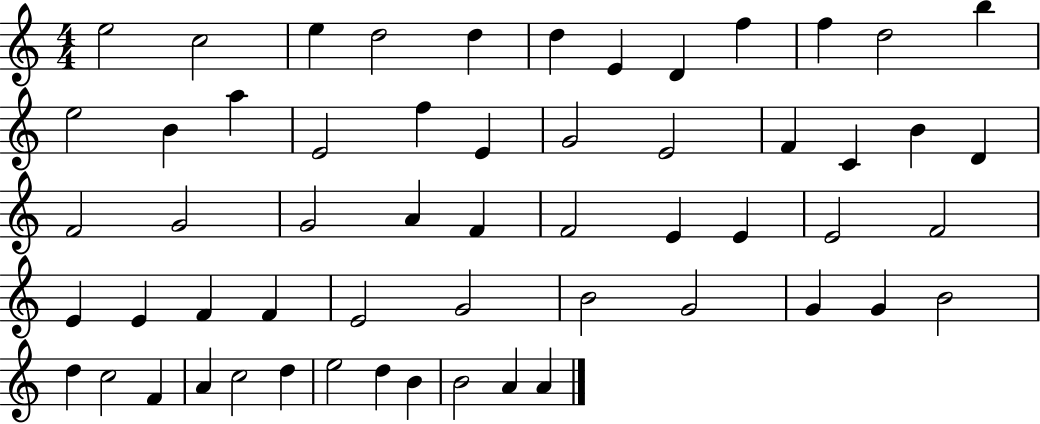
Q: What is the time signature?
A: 4/4